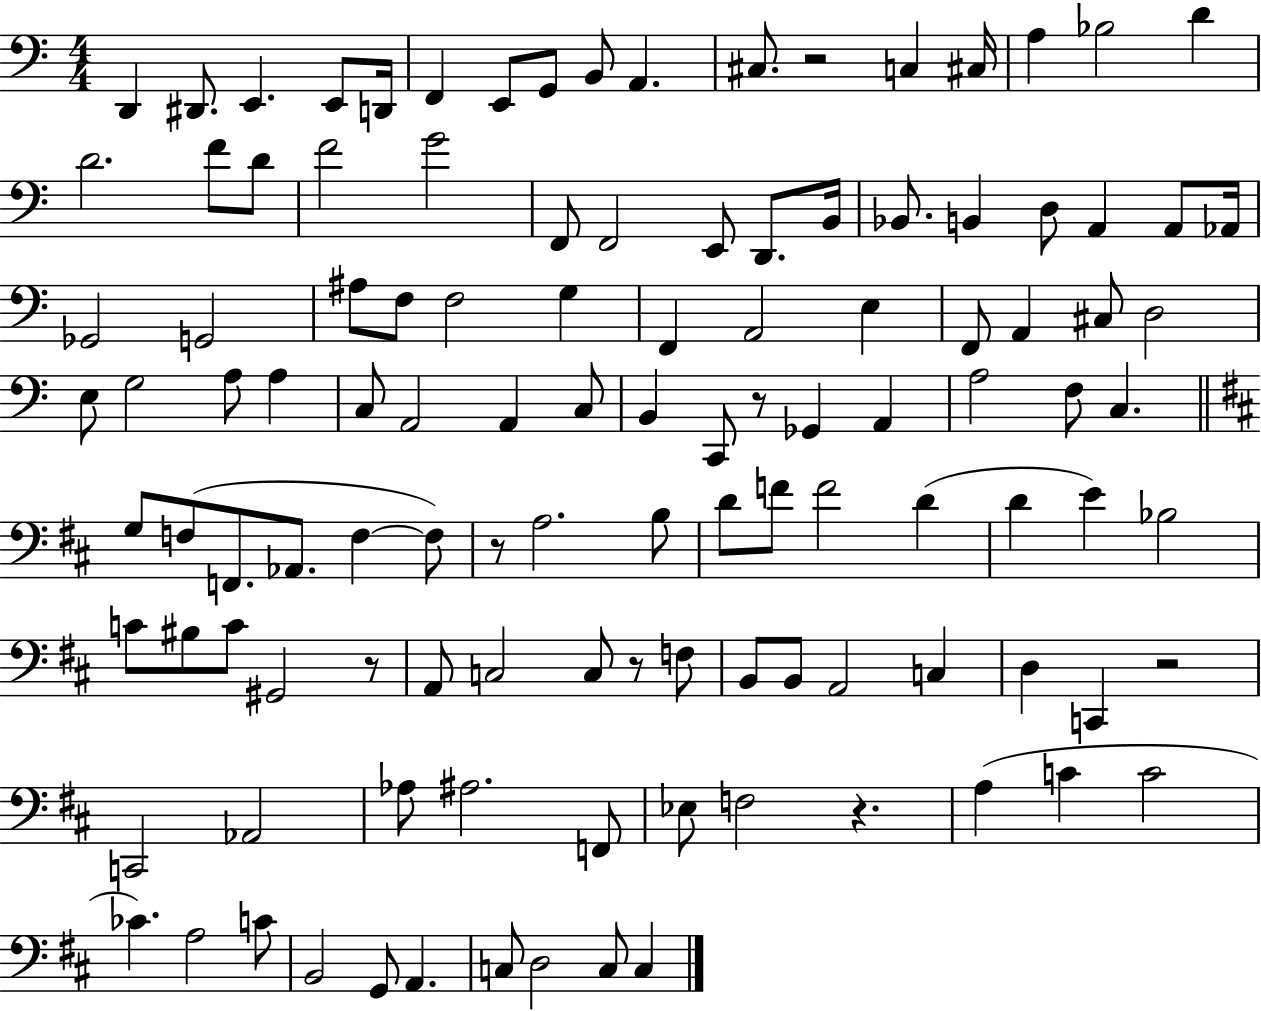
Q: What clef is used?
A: bass